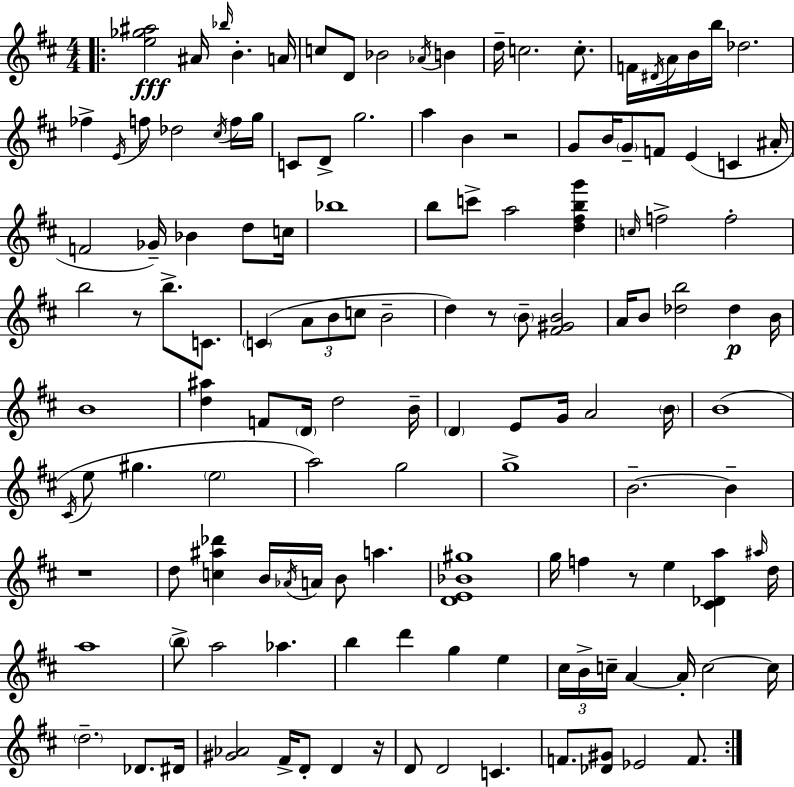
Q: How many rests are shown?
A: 6